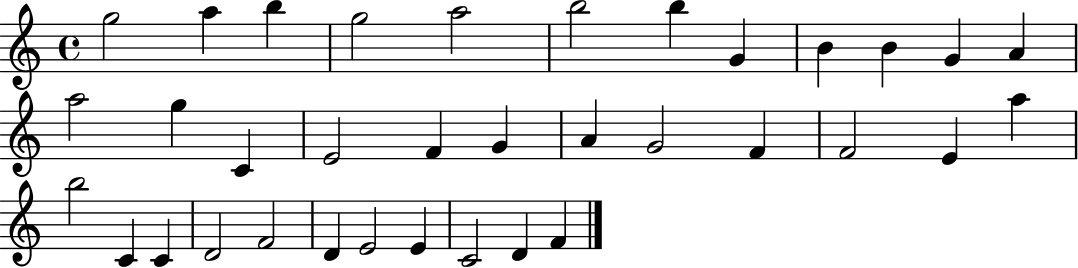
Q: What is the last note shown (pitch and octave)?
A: F4